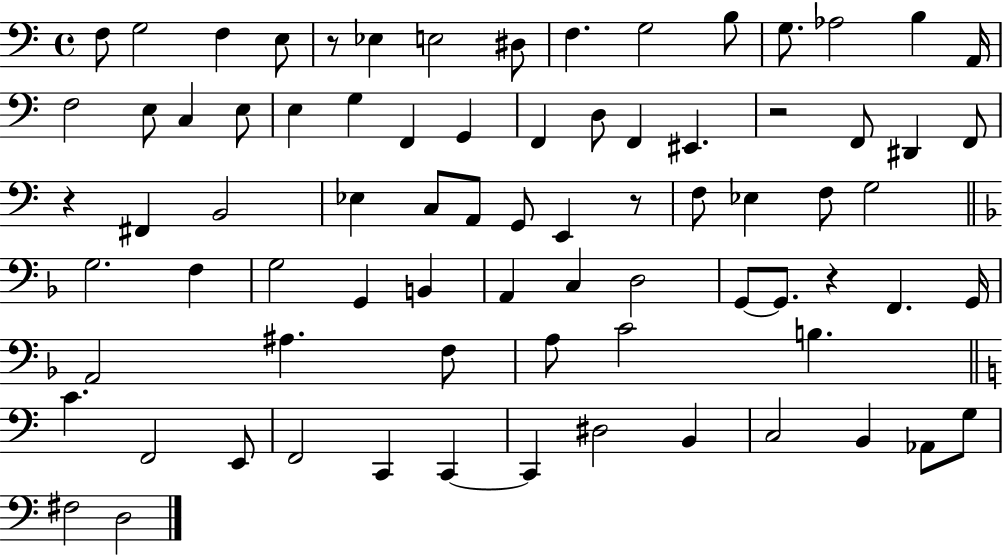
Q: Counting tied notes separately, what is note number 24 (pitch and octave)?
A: D3